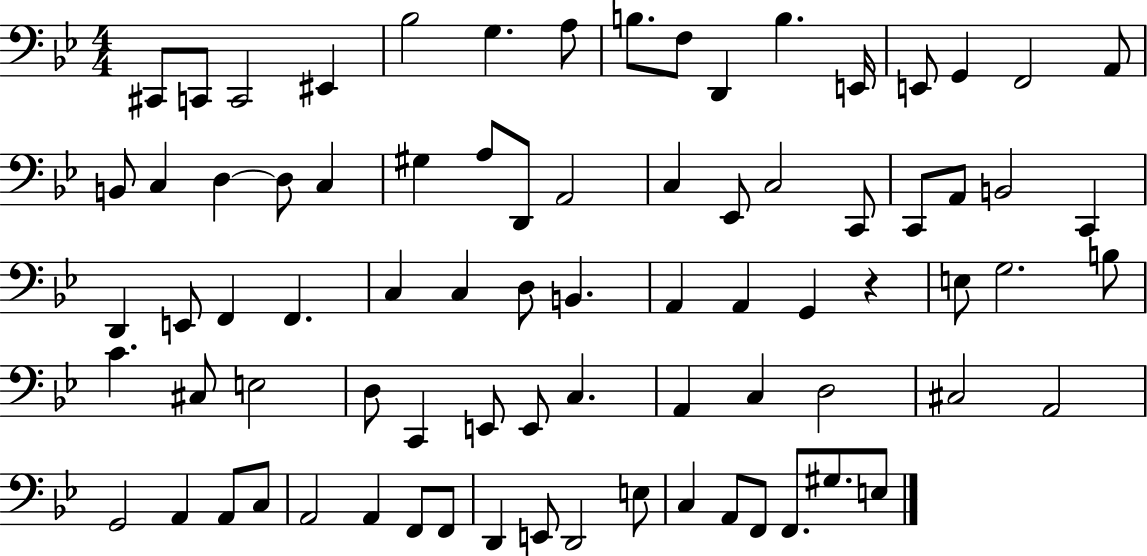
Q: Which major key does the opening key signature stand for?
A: Bb major